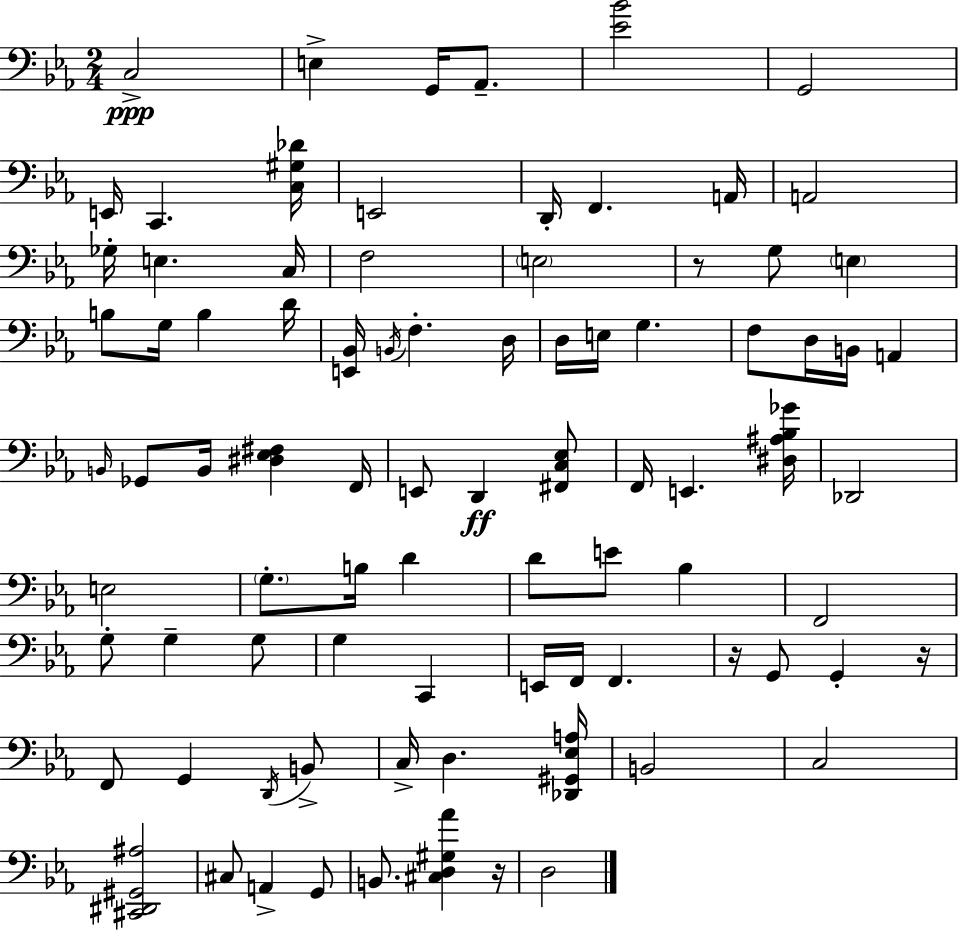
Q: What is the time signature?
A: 2/4